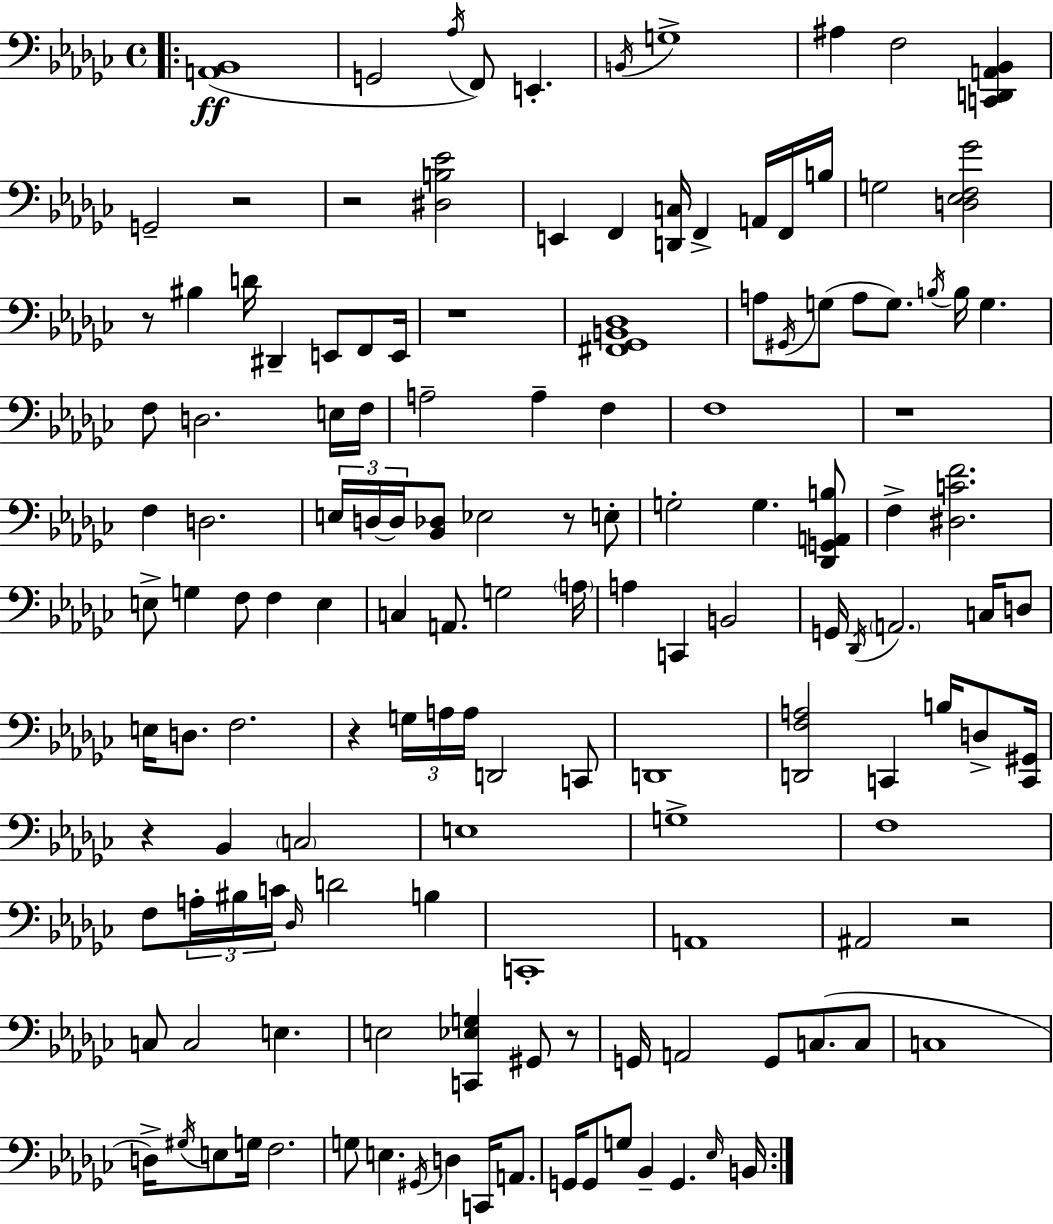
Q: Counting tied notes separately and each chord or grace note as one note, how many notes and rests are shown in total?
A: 143